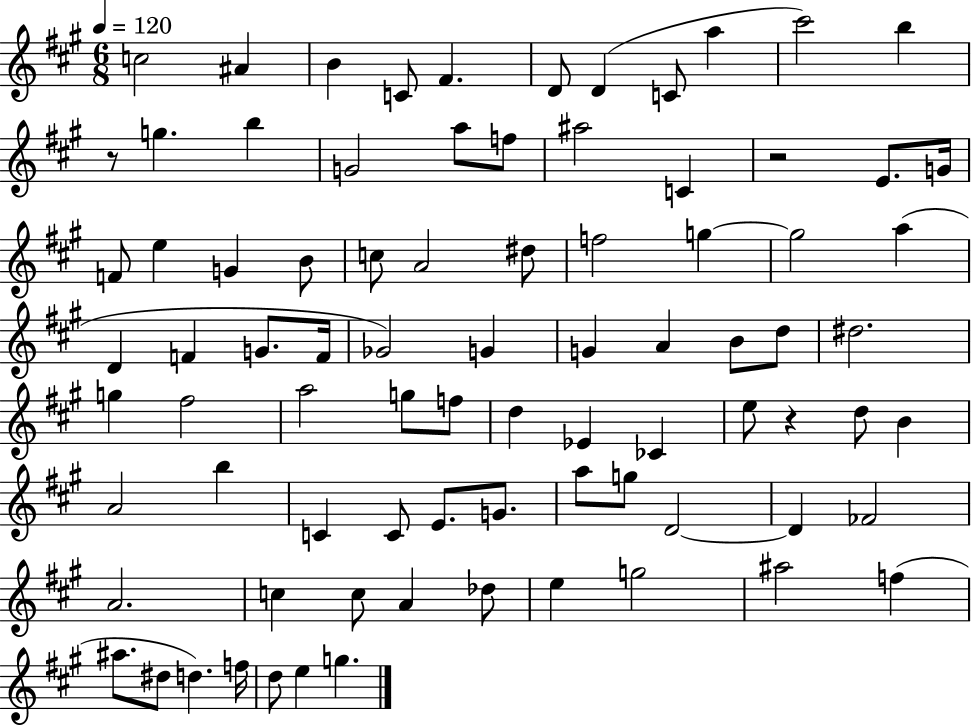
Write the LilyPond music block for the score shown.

{
  \clef treble
  \numericTimeSignature
  \time 6/8
  \key a \major
  \tempo 4 = 120
  c''2 ais'4 | b'4 c'8 fis'4. | d'8 d'4( c'8 a''4 | cis'''2) b''4 | \break r8 g''4. b''4 | g'2 a''8 f''8 | ais''2 c'4 | r2 e'8. g'16 | \break f'8 e''4 g'4 b'8 | c''8 a'2 dis''8 | f''2 g''4~ | g''2 a''4( | \break d'4 f'4 g'8. f'16 | ges'2) g'4 | g'4 a'4 b'8 d''8 | dis''2. | \break g''4 fis''2 | a''2 g''8 f''8 | d''4 ees'4 ces'4 | e''8 r4 d''8 b'4 | \break a'2 b''4 | c'4 c'8 e'8. g'8. | a''8 g''8 d'2~ | d'4 fes'2 | \break a'2. | c''4 c''8 a'4 des''8 | e''4 g''2 | ais''2 f''4( | \break ais''8. dis''8 d''4.) f''16 | d''8 e''4 g''4. | \bar "|."
}